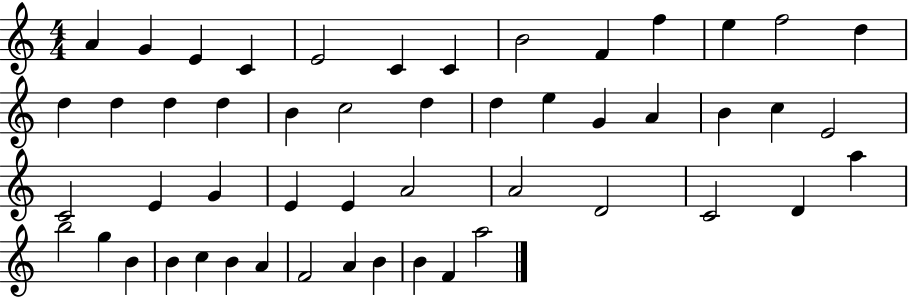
A4/q G4/q E4/q C4/q E4/h C4/q C4/q B4/h F4/q F5/q E5/q F5/h D5/q D5/q D5/q D5/q D5/q B4/q C5/h D5/q D5/q E5/q G4/q A4/q B4/q C5/q E4/h C4/h E4/q G4/q E4/q E4/q A4/h A4/h D4/h C4/h D4/q A5/q B5/h G5/q B4/q B4/q C5/q B4/q A4/q F4/h A4/q B4/q B4/q F4/q A5/h